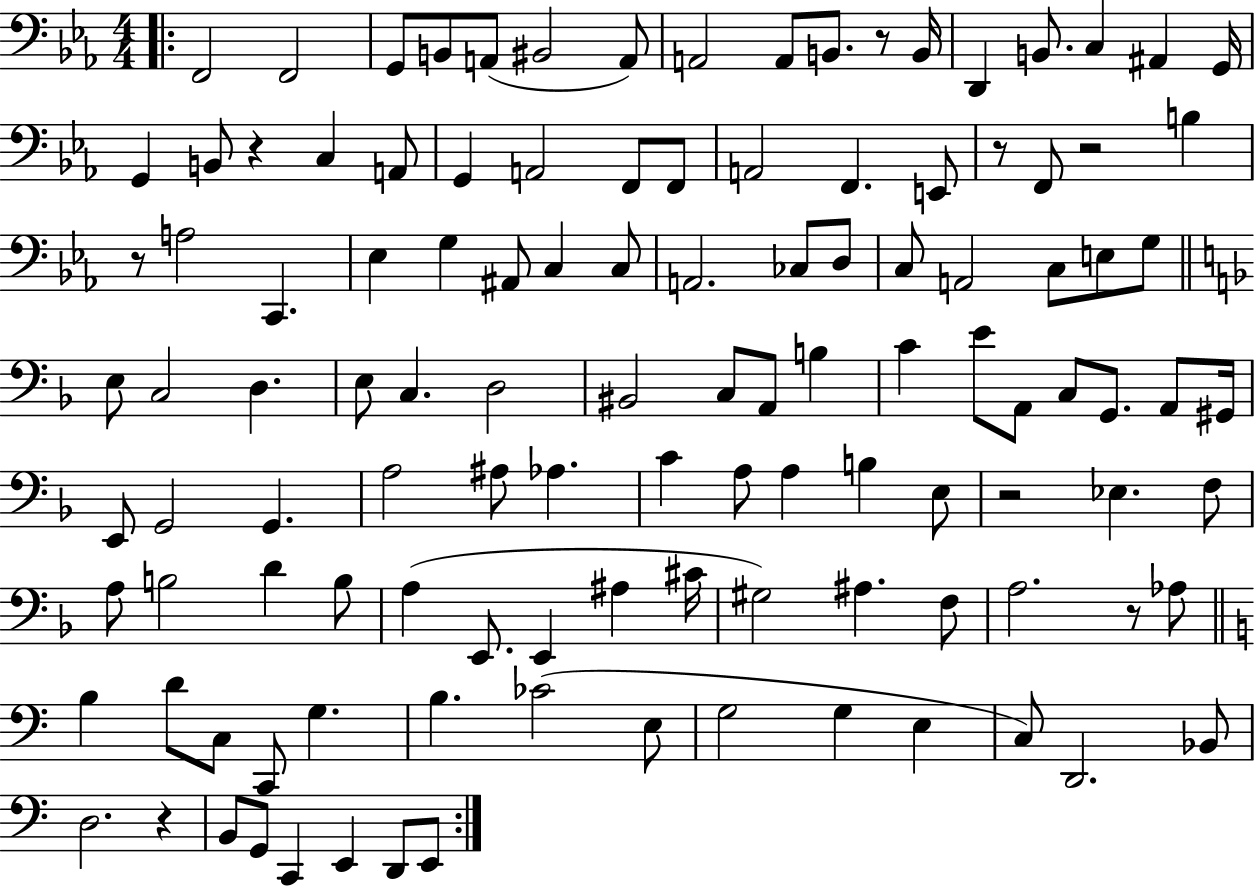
{
  \clef bass
  \numericTimeSignature
  \time 4/4
  \key ees \major
  \repeat volta 2 { \bar ".|:" f,2 f,2 | g,8 b,8 a,8( bis,2 a,8) | a,2 a,8 b,8. r8 b,16 | d,4 b,8. c4 ais,4 g,16 | \break g,4 b,8 r4 c4 a,8 | g,4 a,2 f,8 f,8 | a,2 f,4. e,8 | r8 f,8 r2 b4 | \break r8 a2 c,4. | ees4 g4 ais,8 c4 c8 | a,2. ces8 d8 | c8 a,2 c8 e8 g8 | \break \bar "||" \break \key f \major e8 c2 d4. | e8 c4. d2 | bis,2 c8 a,8 b4 | c'4 e'8 a,8 c8 g,8. a,8 gis,16 | \break e,8 g,2 g,4. | a2 ais8 aes4. | c'4 a8 a4 b4 e8 | r2 ees4. f8 | \break a8 b2 d'4 b8 | a4( e,8. e,4 ais4 cis'16 | gis2) ais4. f8 | a2. r8 aes8 | \break \bar "||" \break \key a \minor b4 d'8 c8 c,8 g4. | b4. ces'2( e8 | g2 g4 e4 | c8) d,2. bes,8 | \break d2. r4 | b,8 g,8 c,4 e,4 d,8 e,8 | }
}